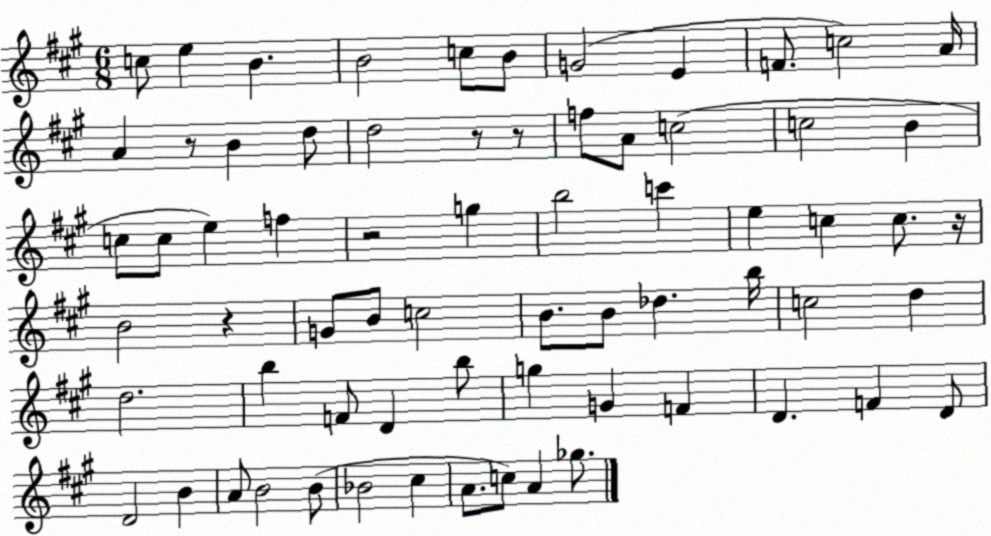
X:1
T:
M:6/8
L:1/8
K:A
=c e2 B3 | B4 =c B | (=G4 E2 | =F3/2 =c4) A/2 |
A2 z B2 d | d4 z z | =f A (=c4 | =c4 B2 |
=c =c e2) =f2 | z4 =g2 | b4 =c'2 | e2 =c2 =c3/2 z/2 |
B4 z2 | =G B =c4 | B3/2 B _d3 b/2 | =c4 d2 |
d6 | b2 =F D2 b | =g2 =G2 =F2 | D3 =F2 D |
D4 B2 | A B4 (B | _B4 c2 | A3/2 =c) A2 _g3/2 |]